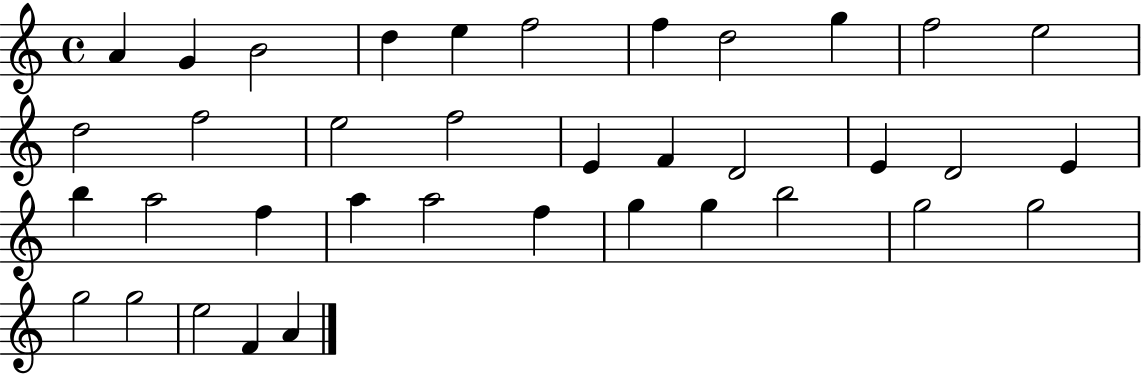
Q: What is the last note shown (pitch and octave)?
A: A4